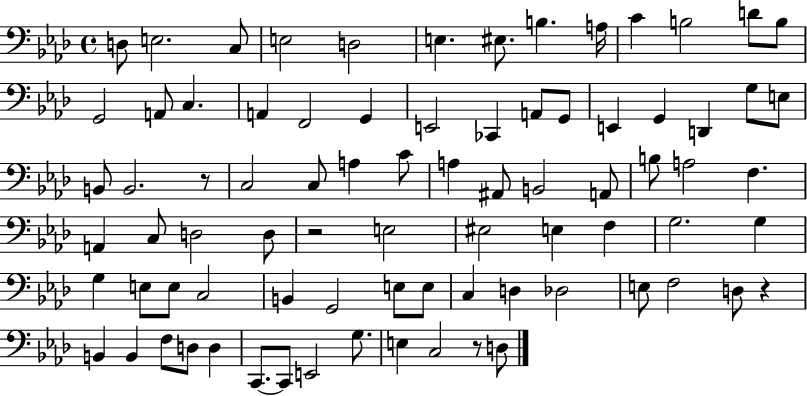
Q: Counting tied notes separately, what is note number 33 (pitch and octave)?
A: A3